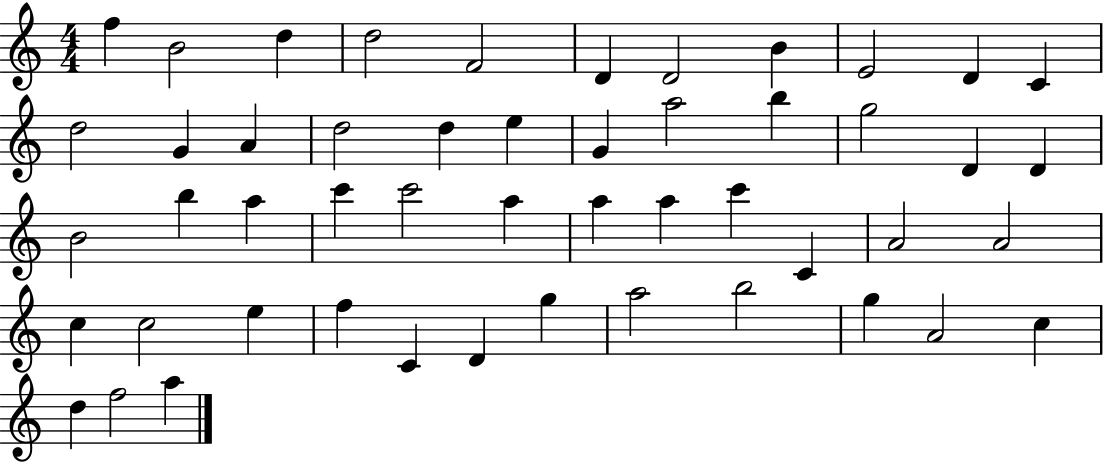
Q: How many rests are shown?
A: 0